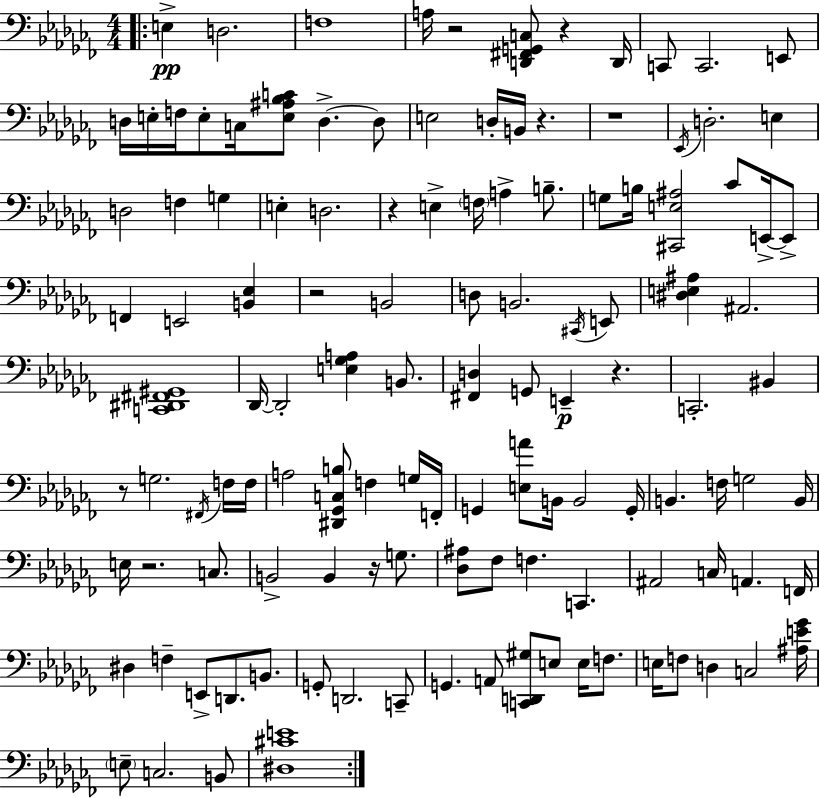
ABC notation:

X:1
T:
M:4/4
L:1/8
K:Abm clef=bass
|: !pp!!accent!=E,2 =D,6 | =F,8 | =A,/2 z4 [=D,,^F,,=G,,=C,] z2 =D,,/2 | =C,, =C,,6 =E,, |
=D,/2 .=E,/2 =F,/2 .=E, =C,/2 [=E,^A,B,=C] !accent!=D,3- =D, | =E,4 .=D,/2 =B,,/2 z3 | z8 | {/E,,/2} .=D,6 =E,2 |
=D,4 =F,2 =G,2 | .=E,2 =D,6 | z2 !accent!=E,2 =F,/2 !accent!=A,2 !tenuto!=B,3/2 | =G, =B,/2 [^C,,=E,^A,]4 _C !accent!=E,,/2- !accent!=E,, |
=F,,2 =E,,4 [=B,,_E,]2 | z4 =B,,4 | =D, =B,,6 {/^C,,/2} =E,, | [^D,=E,^A,]2 ^A,,6 |
[=C,,^D,,^F,,^G,,]8 | D,,/2- .D,,4 [=E,G,=A,]2 =B,,3/2 | [^F,,=D,]2 =G,, !p!!tenuto!=E,,2 z3 | .=C,,6 ^B,,2 |
z =G,6 {/^F,,/2} =F,/2 =F,/2 | =A,4 [^D,,G,,=C,=B,] =F,2 =G,/2 .=F,,/2 | =G,,2 [=E,=A] =B,,/2 =B,,4 .=G,,/2 | =B,,3 =F,/2 =G,4 =B,,/2 |
=E,/2 z6 =C,3/2 | !accent!=B,,4 =B,,2 z/2 =G,3/2 | [D,^A,] F, =F,3 =C,,3 | ^A,,4 =C,/2 =A,,3 =F,,/2 |
^D,2 !tenuto!=F,2 !accent!=E,, =D,,3/2 =B,,3/2 | .=G,, =D,,6 !tenuto!=C,, | =G,,3 =A,, [=C,,=D,,^G,] =E, =E,/2 =F,3/2 | =E,/2 =F, =D,2 =C,4 [^A,=EG]/2 |
!tenuto!=E, =C,6 =B,, | [^D,^C=E]8 :|